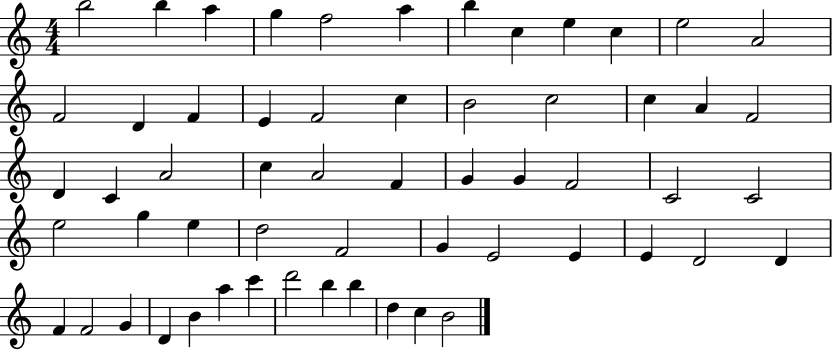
{
  \clef treble
  \numericTimeSignature
  \time 4/4
  \key c \major
  b''2 b''4 a''4 | g''4 f''2 a''4 | b''4 c''4 e''4 c''4 | e''2 a'2 | \break f'2 d'4 f'4 | e'4 f'2 c''4 | b'2 c''2 | c''4 a'4 f'2 | \break d'4 c'4 a'2 | c''4 a'2 f'4 | g'4 g'4 f'2 | c'2 c'2 | \break e''2 g''4 e''4 | d''2 f'2 | g'4 e'2 e'4 | e'4 d'2 d'4 | \break f'4 f'2 g'4 | d'4 b'4 a''4 c'''4 | d'''2 b''4 b''4 | d''4 c''4 b'2 | \break \bar "|."
}